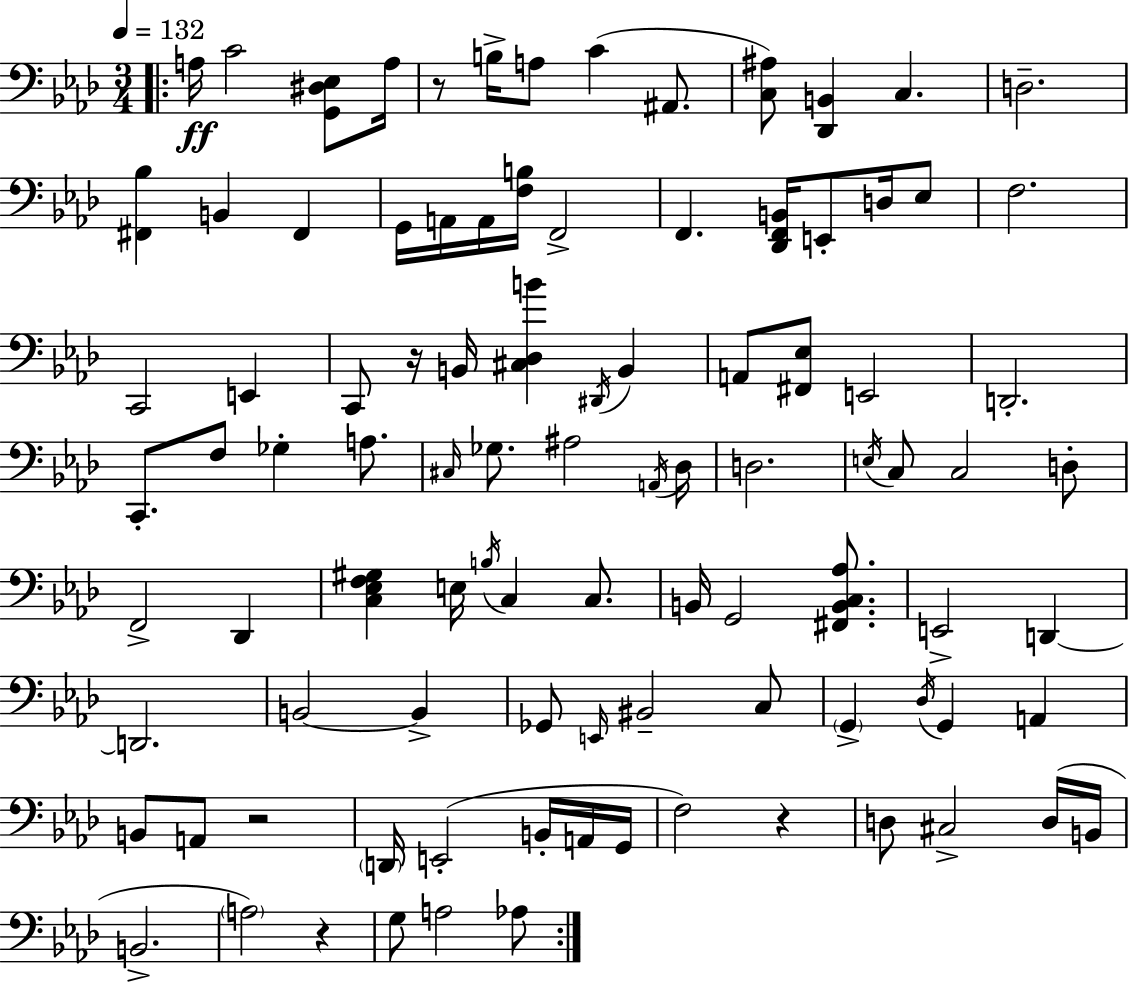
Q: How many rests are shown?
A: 5